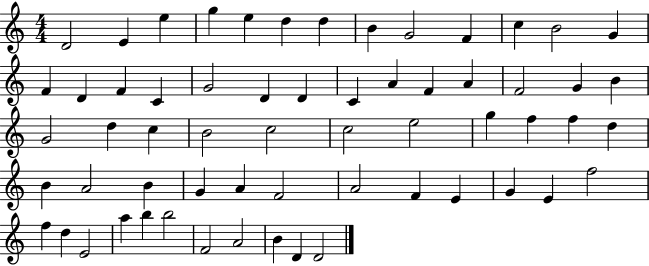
X:1
T:
M:4/4
L:1/8
K:C
D4 E2 e2 | g2 e2 d2 d2 | B2 G4 F2 | c2 B4 G2 |
F2 D2 F2 C2 | G4 D2 D2 | C2 A2 F2 A2 | F4 G2 B2 |
G4 d2 c2 | B4 c4 | c4 e4 | g2 f2 f2 d2 |
B2 A4 B2 | G2 A2 F4 | A4 F2 E2 | G2 E2 f4 |
f2 d2 E4 | a2 b2 b4 | F4 A4 | B2 D2 D4 |]